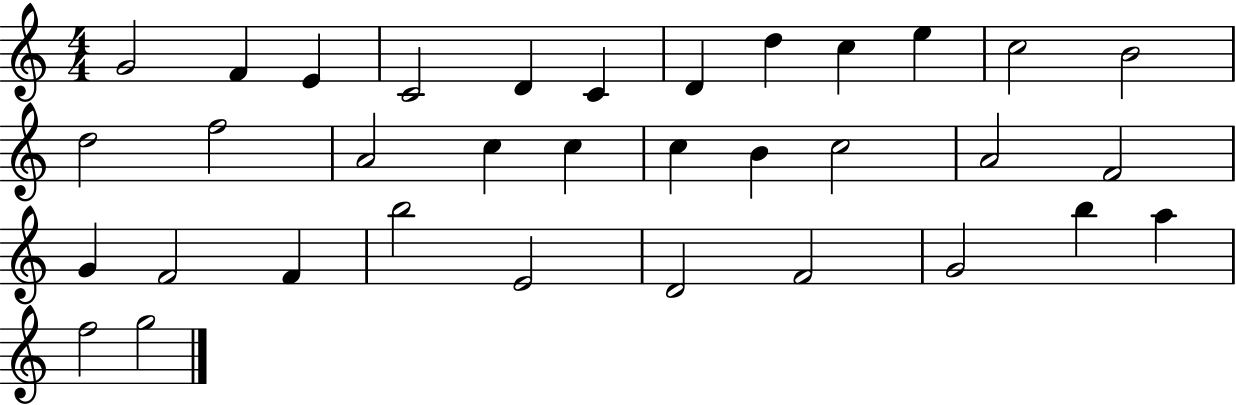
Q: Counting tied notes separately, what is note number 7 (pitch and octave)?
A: D4